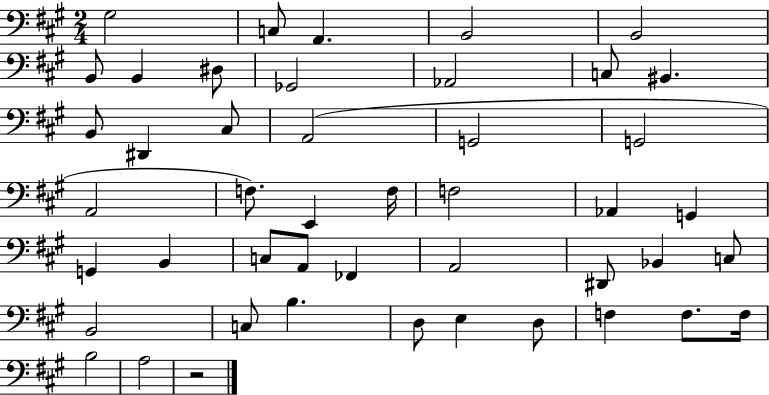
X:1
T:
M:2/4
L:1/8
K:A clef=bass
G,4 | =C, A,,3 | B,,4 | B,,4 |
B,, B,,2 ^D, | _G,,4 | _A,,4 | =C, ^B,,3 |
B,, ^D,,2 C, | (A,,4 | =G,,4 | =G,,4 |
A,,4 | =F,3/2) E,,2 =F,/2 | =F,4 | _A,,2 =G,,2 |
=G,,2 B,,2 | =C, A,, _F,,2 | A,,4 | ^D,, _B,,2 =C, |
B,,4 | =C, B,3 | D, E,2 D, | =F,2 =F,3/2 =F,/2 |
B,4 | A,4 | z4 |]